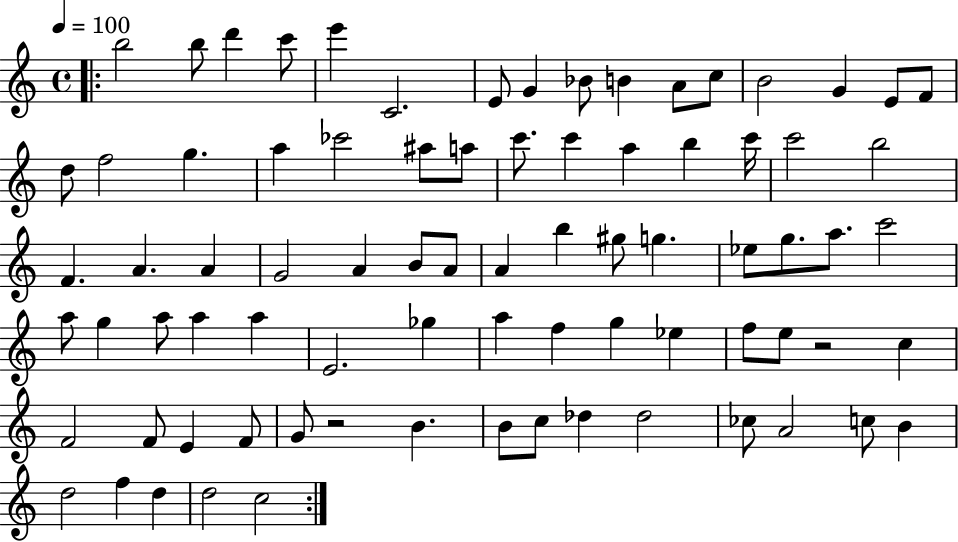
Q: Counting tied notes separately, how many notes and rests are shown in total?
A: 80